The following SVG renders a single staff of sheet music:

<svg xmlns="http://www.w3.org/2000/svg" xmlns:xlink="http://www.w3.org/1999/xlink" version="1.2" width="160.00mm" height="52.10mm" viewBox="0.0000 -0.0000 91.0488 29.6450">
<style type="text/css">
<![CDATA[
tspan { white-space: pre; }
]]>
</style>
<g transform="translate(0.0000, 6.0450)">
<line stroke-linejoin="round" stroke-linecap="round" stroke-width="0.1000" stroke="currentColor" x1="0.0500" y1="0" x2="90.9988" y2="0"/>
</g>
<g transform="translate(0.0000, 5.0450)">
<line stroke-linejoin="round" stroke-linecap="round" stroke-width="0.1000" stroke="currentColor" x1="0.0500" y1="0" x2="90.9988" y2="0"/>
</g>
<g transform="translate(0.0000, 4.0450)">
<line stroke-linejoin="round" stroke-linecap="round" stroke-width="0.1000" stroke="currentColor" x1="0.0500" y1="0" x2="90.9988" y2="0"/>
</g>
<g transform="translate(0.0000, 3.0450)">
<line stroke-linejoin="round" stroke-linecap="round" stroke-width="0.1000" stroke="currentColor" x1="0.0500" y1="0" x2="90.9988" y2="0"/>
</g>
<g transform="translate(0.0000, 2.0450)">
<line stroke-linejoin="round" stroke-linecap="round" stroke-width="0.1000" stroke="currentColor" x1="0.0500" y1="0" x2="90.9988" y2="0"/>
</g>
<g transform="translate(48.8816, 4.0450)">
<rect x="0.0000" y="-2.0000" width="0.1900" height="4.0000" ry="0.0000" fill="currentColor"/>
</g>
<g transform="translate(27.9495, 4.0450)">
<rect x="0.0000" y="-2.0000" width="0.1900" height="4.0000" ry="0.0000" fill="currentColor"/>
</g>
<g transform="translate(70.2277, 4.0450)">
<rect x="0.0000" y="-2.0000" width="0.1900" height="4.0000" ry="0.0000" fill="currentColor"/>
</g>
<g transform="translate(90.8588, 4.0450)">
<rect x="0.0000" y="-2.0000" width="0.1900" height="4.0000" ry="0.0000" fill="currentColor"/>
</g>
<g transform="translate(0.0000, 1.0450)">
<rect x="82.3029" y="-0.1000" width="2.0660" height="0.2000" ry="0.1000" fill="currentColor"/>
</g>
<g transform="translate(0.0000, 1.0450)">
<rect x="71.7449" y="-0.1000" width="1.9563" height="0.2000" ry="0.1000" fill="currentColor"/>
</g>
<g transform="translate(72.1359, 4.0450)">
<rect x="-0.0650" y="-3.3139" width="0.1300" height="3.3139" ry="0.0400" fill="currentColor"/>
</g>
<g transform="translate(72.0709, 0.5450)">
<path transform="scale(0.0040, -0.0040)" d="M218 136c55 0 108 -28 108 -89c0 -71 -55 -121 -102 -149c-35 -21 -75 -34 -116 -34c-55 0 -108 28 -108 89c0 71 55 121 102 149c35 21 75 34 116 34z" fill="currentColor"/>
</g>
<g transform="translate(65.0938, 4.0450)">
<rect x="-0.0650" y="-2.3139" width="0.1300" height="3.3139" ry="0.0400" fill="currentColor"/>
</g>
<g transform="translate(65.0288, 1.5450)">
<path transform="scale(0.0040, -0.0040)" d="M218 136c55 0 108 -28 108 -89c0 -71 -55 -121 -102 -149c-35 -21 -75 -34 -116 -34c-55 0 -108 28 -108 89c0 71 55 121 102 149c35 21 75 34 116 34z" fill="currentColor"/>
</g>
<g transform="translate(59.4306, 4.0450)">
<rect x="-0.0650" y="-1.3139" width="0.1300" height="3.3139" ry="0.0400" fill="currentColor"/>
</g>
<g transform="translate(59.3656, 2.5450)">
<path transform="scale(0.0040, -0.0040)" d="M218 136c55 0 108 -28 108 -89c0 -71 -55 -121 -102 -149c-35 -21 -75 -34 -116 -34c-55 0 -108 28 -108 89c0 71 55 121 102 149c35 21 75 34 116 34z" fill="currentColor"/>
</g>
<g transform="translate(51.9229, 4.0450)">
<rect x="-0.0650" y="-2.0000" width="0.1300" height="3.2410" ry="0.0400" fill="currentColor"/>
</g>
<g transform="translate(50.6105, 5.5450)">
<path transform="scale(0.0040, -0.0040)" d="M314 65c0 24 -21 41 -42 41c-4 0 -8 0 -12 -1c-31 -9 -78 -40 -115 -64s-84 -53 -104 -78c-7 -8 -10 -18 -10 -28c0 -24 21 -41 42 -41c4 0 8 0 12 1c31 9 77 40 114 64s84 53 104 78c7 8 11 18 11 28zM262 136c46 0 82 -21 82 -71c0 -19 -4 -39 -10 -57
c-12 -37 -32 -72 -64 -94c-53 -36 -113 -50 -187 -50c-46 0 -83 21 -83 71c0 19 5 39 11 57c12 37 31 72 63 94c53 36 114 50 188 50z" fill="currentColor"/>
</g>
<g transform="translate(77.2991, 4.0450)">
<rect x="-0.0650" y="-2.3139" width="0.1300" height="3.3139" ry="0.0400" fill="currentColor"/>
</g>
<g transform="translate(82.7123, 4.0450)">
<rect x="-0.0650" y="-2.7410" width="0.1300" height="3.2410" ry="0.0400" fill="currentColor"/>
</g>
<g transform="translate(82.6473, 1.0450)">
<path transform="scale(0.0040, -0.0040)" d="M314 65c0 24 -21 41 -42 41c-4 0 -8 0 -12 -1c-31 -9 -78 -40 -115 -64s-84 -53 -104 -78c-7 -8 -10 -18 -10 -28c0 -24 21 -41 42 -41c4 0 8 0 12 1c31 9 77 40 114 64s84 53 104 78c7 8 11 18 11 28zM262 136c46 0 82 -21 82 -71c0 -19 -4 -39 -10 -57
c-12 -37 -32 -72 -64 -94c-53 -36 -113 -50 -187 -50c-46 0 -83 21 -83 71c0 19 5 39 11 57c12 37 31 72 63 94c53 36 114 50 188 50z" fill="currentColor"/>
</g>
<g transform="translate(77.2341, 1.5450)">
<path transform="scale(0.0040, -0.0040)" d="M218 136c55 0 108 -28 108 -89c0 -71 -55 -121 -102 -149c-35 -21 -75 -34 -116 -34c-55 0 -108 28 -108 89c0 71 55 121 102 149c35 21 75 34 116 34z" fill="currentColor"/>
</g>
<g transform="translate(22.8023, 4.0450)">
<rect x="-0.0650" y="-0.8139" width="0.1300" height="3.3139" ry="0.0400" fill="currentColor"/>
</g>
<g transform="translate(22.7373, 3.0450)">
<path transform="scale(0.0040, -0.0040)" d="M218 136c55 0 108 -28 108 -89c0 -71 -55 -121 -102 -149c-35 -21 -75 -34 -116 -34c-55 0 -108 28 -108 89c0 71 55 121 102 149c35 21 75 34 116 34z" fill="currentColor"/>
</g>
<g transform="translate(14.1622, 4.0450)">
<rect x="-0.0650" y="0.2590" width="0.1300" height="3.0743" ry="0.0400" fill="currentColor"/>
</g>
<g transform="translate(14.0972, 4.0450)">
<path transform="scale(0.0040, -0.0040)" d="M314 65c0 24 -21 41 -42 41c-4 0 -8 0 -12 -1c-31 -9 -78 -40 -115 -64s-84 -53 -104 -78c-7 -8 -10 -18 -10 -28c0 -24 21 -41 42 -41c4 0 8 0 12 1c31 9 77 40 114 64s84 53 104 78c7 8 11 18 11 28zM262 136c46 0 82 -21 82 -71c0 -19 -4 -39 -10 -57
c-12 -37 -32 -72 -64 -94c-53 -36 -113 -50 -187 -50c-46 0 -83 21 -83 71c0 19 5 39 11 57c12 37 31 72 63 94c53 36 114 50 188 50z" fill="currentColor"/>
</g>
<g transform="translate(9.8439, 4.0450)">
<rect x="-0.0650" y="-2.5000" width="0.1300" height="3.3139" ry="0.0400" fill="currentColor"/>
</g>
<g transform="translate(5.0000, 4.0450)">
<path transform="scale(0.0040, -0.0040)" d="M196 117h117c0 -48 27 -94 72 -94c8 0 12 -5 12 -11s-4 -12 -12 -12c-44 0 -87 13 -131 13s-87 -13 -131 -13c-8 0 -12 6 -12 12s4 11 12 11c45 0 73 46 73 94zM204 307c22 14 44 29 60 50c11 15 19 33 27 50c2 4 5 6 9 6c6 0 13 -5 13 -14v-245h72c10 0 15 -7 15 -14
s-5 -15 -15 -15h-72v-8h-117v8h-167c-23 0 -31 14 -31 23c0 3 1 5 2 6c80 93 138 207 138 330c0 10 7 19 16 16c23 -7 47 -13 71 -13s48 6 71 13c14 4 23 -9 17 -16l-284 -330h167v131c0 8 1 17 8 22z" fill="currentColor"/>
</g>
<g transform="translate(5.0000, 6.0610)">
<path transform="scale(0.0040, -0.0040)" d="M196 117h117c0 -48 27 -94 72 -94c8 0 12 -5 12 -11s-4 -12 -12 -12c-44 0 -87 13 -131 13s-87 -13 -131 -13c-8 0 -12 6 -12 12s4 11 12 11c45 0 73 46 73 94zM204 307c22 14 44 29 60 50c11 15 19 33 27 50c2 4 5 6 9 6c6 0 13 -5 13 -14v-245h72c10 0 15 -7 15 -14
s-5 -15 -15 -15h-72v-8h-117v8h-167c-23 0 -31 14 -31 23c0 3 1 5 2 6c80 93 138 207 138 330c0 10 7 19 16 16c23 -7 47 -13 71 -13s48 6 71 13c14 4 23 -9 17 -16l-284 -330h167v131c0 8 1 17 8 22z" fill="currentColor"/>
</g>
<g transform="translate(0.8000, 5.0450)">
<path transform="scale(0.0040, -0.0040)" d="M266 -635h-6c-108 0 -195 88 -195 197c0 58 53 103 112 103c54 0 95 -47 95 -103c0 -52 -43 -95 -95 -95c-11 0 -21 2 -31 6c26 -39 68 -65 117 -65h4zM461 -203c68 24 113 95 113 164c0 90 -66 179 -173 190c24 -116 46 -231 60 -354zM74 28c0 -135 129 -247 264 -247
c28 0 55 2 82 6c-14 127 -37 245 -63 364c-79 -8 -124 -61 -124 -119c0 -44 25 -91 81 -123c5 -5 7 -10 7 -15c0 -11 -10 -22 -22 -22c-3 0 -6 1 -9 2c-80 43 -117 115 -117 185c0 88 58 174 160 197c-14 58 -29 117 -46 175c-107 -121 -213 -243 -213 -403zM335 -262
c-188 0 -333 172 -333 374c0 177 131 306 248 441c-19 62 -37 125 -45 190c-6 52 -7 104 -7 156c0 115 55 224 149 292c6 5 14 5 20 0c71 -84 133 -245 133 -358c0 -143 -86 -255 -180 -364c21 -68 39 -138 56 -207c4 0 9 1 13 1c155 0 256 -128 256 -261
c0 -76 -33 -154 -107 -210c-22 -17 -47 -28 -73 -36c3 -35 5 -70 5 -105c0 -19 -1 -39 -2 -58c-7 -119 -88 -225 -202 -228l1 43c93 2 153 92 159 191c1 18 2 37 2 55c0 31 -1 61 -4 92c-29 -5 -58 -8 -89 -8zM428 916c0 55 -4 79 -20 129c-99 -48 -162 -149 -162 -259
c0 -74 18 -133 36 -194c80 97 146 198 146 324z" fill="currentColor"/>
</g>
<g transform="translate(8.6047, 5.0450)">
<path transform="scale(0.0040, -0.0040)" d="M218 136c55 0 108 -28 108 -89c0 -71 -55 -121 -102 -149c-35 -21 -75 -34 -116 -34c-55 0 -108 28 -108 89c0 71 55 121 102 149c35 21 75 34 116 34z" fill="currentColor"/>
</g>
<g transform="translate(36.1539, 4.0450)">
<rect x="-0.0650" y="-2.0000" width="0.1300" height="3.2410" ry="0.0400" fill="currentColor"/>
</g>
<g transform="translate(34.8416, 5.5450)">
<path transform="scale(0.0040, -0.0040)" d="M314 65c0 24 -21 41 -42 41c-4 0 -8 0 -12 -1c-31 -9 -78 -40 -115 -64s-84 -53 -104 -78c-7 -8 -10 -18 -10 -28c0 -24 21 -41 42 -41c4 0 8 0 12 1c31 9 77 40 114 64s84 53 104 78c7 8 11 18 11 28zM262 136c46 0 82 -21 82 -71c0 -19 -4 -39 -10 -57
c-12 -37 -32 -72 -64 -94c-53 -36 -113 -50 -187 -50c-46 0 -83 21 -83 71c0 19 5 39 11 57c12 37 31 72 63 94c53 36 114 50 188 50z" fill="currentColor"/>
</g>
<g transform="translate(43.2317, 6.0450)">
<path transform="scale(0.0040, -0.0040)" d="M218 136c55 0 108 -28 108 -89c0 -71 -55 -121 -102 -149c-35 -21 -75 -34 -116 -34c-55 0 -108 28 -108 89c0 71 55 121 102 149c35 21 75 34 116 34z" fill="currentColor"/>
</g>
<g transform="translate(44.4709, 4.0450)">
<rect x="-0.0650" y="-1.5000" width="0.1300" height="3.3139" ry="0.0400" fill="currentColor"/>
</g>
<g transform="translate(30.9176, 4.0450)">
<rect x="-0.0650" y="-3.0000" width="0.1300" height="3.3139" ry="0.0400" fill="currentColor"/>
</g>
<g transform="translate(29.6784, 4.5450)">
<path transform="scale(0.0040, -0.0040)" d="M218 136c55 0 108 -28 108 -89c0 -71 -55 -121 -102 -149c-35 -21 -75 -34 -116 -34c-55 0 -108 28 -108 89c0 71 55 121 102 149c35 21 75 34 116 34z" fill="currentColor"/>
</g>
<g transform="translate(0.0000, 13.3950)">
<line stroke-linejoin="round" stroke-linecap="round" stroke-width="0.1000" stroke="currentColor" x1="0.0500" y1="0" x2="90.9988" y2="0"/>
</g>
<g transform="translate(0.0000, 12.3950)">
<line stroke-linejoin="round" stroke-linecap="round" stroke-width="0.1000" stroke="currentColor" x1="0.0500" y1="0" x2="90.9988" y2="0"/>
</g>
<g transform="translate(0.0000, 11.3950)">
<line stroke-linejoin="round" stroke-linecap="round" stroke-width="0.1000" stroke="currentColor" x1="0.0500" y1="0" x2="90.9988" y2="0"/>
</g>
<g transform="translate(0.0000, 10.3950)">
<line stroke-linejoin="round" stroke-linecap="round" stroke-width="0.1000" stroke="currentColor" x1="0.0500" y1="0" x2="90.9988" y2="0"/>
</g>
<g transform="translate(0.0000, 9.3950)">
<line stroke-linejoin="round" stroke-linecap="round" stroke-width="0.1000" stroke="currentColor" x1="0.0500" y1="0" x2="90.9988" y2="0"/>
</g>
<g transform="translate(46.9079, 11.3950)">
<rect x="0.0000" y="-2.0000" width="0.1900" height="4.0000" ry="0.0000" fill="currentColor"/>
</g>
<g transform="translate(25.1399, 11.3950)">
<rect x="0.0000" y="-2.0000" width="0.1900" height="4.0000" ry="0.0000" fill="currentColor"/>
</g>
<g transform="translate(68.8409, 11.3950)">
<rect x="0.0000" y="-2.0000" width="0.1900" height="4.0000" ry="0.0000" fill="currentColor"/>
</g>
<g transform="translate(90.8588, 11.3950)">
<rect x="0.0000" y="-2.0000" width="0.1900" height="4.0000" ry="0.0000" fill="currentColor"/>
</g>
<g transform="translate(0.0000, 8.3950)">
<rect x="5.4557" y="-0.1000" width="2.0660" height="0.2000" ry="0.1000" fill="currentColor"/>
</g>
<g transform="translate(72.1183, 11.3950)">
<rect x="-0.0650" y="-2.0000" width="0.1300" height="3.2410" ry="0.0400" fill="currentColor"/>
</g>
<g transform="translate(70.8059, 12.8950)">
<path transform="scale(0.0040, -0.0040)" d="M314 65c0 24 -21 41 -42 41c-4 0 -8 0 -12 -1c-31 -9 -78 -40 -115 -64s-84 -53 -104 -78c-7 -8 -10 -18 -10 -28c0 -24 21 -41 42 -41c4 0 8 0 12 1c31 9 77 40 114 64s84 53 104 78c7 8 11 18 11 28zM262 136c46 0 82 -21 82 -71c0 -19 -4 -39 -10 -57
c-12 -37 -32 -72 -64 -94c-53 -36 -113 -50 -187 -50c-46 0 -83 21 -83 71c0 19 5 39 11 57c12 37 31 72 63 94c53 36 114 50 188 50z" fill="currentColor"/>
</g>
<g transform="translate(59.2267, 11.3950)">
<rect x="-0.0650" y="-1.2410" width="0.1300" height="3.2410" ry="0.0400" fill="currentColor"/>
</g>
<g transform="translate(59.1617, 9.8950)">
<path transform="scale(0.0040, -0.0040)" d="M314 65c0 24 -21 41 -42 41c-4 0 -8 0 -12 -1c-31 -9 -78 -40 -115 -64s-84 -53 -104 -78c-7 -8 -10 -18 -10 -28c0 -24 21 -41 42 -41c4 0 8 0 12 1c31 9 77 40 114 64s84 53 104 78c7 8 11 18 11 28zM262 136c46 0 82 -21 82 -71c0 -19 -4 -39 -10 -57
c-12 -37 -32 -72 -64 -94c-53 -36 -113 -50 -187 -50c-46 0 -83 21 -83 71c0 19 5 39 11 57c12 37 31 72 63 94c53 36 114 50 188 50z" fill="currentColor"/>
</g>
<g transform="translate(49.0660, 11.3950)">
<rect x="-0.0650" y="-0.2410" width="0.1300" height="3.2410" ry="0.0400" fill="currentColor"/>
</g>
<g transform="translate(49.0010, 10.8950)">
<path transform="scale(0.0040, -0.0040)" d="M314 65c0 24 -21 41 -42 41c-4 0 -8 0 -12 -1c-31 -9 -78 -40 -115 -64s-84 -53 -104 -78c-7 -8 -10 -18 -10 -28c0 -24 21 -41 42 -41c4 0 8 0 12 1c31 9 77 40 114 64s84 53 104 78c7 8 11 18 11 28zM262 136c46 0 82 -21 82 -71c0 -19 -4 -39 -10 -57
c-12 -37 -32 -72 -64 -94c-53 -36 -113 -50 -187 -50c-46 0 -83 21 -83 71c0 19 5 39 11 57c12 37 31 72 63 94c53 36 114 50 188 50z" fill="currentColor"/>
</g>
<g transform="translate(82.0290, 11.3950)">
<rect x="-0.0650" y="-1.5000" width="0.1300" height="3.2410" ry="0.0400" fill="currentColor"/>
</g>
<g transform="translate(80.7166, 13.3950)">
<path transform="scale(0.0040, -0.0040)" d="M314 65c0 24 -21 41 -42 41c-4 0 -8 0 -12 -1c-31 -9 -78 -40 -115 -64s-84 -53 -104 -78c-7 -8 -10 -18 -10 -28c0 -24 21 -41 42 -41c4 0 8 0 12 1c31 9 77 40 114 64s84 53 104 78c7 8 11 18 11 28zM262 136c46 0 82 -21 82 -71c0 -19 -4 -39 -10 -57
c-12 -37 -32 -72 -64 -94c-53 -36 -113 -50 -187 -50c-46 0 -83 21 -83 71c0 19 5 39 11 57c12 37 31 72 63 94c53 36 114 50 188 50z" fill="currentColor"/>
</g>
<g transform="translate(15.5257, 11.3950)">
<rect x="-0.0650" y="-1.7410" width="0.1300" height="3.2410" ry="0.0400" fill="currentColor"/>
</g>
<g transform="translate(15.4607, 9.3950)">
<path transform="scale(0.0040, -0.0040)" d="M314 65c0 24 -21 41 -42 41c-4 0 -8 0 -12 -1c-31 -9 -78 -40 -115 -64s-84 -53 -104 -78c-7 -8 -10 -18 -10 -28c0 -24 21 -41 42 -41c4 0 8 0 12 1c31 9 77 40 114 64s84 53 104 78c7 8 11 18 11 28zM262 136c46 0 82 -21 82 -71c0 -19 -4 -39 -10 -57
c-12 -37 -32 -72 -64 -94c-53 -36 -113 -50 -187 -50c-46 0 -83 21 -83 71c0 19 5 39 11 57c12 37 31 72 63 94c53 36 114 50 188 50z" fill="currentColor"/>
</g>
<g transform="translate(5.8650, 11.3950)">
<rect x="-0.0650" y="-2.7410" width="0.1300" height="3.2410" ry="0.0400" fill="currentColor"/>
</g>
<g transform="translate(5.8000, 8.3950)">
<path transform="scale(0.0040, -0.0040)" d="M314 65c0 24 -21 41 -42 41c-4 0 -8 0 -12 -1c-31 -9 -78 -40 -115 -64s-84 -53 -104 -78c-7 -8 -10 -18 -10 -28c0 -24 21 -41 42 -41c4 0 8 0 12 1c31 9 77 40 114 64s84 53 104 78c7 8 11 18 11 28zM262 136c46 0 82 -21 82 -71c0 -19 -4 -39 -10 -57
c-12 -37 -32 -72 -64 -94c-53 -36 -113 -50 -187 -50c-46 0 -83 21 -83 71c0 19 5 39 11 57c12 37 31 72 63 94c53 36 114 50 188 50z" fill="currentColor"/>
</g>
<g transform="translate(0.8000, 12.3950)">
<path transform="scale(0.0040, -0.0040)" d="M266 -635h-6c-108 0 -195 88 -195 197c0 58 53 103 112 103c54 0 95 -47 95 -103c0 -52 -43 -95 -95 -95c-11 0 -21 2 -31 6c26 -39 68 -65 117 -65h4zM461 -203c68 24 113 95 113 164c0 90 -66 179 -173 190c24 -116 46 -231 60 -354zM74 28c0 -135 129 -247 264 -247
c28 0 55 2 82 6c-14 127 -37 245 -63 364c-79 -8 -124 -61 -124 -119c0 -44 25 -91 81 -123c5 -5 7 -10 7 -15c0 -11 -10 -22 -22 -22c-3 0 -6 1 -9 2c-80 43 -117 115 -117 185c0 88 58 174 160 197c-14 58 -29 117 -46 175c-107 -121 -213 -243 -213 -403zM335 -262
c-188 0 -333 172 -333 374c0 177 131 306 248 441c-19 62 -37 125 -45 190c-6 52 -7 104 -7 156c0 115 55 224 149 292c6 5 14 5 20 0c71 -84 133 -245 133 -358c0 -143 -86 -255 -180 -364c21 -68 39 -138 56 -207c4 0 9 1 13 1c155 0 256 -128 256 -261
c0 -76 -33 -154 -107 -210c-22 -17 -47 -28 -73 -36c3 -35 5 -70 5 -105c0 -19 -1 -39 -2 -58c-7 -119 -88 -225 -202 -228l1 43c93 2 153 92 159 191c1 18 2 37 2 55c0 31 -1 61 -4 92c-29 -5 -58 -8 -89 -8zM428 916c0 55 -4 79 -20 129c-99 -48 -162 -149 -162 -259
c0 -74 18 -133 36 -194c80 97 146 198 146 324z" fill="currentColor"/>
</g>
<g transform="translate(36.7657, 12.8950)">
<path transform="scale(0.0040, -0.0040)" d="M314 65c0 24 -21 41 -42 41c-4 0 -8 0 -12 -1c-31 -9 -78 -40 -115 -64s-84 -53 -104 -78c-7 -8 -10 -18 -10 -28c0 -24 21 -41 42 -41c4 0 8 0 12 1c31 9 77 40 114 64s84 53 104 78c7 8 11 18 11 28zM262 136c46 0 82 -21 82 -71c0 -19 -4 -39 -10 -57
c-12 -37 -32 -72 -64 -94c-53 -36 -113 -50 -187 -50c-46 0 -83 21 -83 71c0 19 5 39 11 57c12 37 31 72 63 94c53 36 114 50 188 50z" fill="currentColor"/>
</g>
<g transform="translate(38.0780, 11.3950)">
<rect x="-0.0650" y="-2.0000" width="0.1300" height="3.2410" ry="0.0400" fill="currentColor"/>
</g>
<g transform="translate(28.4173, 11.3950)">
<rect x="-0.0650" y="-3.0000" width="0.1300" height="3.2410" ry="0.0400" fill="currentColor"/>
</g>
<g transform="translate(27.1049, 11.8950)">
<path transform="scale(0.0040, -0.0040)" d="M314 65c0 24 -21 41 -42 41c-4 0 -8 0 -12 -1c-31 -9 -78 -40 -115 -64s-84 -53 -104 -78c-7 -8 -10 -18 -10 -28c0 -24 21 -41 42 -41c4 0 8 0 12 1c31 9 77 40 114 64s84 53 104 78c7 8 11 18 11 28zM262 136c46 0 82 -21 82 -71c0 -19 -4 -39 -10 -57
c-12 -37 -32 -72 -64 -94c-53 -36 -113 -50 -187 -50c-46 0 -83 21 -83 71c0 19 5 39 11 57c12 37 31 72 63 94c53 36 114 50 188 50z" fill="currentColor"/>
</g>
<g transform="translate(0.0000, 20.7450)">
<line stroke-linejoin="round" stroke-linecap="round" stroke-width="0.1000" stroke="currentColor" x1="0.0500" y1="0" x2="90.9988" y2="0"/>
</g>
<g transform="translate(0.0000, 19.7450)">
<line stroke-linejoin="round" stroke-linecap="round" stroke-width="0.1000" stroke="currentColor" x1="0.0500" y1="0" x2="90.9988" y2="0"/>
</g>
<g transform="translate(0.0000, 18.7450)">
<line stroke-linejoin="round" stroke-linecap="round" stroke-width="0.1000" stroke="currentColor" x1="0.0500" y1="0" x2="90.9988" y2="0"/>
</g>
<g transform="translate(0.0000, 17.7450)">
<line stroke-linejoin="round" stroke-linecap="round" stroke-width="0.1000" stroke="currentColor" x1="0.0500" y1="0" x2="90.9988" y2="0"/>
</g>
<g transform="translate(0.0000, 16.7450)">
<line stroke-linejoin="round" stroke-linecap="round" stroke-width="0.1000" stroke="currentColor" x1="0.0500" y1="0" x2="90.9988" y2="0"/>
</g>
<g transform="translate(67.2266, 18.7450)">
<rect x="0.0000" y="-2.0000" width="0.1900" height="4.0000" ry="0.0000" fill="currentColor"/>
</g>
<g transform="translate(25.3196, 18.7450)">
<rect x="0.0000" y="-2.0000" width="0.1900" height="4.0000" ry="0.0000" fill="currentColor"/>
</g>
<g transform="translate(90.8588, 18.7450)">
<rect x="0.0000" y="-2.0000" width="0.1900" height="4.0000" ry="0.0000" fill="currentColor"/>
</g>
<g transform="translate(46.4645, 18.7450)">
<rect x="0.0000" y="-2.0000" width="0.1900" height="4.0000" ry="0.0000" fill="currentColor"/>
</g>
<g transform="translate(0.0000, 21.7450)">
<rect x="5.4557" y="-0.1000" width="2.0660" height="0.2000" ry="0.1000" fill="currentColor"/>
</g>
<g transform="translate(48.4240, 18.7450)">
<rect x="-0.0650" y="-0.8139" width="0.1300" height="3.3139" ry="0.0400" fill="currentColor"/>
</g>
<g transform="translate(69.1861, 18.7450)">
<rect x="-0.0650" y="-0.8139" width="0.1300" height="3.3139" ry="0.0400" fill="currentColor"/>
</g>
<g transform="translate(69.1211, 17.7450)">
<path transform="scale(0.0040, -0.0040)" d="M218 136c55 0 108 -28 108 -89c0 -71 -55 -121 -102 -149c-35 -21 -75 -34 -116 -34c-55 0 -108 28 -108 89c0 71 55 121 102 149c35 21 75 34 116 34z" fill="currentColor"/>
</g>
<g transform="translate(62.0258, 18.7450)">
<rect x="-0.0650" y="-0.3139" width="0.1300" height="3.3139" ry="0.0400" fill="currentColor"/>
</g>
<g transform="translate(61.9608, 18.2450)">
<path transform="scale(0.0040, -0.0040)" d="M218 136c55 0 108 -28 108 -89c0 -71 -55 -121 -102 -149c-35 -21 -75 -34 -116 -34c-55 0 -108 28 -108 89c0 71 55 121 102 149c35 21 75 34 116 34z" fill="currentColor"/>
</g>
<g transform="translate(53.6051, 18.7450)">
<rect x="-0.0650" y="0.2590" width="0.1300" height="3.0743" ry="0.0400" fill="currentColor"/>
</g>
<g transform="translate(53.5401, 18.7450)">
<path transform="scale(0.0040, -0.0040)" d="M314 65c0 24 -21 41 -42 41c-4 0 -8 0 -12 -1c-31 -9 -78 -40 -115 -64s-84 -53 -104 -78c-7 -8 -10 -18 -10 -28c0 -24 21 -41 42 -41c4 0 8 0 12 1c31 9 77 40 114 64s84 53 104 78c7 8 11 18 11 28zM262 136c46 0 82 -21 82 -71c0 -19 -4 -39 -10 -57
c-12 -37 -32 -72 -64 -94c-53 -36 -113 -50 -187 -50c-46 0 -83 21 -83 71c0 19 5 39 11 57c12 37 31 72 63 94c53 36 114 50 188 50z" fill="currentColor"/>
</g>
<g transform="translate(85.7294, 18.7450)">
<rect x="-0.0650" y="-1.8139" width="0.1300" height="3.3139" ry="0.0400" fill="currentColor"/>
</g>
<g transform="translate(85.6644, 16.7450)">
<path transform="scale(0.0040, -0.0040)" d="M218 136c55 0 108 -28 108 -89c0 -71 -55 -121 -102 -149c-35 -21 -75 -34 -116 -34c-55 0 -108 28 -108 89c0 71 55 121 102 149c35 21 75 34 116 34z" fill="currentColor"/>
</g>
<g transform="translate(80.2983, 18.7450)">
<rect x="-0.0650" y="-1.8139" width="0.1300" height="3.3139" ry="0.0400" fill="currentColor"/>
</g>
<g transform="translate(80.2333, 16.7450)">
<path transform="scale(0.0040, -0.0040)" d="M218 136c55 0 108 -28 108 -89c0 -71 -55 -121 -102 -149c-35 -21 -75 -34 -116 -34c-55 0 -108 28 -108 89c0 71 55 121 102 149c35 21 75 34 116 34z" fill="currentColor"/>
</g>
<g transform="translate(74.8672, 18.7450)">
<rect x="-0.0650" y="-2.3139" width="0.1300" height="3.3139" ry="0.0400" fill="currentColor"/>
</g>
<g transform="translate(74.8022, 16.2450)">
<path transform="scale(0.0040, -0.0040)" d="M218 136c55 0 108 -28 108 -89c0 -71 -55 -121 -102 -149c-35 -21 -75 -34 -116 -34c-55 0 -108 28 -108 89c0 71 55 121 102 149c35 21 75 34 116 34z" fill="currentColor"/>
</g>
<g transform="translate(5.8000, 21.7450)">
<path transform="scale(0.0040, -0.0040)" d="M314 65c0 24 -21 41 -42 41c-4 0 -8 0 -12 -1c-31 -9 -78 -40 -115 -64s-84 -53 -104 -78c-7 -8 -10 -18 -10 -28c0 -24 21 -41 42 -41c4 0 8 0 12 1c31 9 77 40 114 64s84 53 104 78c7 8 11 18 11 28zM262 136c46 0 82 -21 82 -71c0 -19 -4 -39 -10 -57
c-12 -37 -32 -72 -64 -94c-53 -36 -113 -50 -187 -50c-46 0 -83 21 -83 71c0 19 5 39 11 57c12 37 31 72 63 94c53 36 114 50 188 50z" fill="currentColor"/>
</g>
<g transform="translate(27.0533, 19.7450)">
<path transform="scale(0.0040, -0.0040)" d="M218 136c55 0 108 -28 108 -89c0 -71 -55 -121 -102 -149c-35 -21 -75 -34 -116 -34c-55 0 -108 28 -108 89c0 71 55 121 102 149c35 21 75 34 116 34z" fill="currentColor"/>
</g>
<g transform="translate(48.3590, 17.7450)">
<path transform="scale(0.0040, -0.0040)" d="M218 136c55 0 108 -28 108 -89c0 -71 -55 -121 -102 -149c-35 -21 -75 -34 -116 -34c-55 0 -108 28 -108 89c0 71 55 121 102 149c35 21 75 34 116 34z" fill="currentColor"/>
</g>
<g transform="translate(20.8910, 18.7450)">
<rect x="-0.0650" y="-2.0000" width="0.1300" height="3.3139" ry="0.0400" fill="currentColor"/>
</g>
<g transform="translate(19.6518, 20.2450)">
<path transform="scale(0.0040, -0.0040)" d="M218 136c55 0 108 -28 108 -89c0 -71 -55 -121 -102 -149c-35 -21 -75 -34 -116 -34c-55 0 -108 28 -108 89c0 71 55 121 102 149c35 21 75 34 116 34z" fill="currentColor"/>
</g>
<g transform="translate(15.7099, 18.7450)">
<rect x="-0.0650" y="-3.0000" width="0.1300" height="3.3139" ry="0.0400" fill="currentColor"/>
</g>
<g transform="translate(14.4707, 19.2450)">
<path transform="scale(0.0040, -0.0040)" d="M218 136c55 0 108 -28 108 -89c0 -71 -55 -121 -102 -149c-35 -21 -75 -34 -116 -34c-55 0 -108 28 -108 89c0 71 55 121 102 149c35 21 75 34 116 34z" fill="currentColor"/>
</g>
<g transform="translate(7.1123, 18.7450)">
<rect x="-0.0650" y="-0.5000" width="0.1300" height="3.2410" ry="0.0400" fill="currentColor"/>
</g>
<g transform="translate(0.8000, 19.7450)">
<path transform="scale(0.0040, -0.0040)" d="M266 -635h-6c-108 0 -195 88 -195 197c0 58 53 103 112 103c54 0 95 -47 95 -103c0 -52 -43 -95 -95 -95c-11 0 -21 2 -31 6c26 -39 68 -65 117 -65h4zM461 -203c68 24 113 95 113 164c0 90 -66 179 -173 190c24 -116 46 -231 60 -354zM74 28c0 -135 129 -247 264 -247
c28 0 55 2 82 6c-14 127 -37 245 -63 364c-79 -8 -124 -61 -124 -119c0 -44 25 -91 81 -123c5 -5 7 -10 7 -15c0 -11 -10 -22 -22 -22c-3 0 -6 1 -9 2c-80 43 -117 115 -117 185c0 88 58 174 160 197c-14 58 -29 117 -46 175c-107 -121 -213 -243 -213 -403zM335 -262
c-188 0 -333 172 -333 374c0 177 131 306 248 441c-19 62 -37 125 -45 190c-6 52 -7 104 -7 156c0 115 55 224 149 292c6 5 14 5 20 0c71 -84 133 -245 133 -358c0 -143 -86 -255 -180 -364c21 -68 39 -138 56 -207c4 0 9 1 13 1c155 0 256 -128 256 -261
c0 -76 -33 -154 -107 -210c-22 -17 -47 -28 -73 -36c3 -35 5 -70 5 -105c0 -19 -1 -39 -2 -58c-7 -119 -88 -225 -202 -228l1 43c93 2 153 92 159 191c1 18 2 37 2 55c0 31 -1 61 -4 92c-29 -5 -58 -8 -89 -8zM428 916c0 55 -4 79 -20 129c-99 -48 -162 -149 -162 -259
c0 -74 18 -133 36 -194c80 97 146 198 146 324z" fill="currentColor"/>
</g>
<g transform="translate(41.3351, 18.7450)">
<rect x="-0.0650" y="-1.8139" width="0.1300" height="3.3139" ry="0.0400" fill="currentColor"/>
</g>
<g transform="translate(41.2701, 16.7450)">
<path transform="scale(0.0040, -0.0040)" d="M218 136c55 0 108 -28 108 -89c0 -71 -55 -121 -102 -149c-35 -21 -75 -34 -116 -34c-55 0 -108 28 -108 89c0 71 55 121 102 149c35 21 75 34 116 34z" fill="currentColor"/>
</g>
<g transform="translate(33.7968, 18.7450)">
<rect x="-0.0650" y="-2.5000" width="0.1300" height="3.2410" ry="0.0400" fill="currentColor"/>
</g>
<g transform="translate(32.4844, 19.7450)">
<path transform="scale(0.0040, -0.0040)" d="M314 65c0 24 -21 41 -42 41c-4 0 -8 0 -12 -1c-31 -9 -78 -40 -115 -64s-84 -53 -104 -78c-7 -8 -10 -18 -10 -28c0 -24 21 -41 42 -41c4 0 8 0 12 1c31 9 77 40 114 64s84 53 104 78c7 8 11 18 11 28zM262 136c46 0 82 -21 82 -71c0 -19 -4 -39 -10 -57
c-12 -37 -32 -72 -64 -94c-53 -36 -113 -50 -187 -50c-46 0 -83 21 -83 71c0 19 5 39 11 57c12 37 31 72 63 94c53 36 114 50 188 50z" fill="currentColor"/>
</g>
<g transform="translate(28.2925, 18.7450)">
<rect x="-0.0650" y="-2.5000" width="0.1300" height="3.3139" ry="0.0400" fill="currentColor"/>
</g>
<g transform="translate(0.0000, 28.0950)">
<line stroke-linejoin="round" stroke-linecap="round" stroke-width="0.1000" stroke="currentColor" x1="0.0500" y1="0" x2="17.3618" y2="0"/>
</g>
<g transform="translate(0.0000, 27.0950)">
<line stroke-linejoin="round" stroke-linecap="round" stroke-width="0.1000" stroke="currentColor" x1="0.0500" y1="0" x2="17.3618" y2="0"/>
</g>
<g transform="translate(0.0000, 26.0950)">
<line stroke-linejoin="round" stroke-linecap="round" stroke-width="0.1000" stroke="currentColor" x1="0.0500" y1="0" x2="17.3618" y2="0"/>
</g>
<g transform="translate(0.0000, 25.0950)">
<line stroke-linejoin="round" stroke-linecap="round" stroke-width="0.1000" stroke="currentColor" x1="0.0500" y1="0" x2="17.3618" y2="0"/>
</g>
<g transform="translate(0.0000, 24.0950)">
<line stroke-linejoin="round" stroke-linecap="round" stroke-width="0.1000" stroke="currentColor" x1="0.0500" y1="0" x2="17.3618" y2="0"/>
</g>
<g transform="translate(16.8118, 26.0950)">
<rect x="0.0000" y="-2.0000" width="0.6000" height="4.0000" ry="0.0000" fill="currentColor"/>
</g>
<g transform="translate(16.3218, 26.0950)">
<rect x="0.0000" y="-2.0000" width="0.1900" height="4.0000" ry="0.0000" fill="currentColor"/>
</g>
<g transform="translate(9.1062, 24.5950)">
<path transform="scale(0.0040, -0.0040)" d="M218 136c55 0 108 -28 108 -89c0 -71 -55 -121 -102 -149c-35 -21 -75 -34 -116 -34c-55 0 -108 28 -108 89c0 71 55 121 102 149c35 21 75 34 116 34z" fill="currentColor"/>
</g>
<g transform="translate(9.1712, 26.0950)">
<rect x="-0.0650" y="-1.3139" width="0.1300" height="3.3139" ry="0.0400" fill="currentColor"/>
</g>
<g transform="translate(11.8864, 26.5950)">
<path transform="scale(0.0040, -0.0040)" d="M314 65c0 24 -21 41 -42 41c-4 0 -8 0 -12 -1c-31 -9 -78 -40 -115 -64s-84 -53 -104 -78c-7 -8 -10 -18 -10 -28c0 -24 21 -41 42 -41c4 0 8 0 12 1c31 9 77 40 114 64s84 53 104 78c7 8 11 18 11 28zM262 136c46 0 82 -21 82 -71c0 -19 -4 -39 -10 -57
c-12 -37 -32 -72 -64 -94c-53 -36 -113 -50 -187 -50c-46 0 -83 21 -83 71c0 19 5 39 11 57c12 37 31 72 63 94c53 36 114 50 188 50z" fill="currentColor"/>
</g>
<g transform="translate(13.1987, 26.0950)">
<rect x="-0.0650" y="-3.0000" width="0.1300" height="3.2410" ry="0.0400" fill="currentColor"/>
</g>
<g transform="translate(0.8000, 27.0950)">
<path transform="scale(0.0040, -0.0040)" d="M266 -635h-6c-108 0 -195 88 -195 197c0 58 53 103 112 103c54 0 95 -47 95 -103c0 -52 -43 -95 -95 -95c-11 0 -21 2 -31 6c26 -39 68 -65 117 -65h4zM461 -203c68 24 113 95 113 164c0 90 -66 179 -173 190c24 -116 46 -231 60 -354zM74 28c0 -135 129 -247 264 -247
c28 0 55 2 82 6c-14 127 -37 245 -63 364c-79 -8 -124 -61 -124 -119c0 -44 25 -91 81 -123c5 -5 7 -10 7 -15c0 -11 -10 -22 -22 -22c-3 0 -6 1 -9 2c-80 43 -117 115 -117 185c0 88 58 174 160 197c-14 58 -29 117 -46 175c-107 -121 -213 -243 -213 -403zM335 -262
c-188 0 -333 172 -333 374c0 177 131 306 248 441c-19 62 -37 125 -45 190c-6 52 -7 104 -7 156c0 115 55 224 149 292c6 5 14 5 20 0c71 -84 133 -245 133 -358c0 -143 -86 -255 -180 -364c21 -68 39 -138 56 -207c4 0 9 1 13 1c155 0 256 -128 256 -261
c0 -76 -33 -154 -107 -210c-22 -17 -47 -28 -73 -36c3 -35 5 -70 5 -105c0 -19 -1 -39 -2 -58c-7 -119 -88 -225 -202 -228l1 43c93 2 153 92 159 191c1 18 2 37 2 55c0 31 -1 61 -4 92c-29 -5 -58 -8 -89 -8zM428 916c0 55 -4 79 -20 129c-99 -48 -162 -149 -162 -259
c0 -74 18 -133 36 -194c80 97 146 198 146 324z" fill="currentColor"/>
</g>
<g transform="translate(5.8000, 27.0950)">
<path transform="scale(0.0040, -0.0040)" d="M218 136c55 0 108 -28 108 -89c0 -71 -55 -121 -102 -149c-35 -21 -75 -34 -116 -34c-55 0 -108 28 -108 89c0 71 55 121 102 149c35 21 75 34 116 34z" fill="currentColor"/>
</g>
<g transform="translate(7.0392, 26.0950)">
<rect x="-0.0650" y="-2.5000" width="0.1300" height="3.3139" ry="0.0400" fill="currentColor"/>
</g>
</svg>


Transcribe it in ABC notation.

X:1
T:
M:4/4
L:1/8
K:C
G2 B4 d2 | A2 F4 E2 | F4 e2 g2 | b2 g2 a4 |
a4 f4 | A4 F4 | c4 e4 | F4 E4 |
C4 A2 F2 | G2 G4 f2 | d2 B4 c2 | d2 g2 f2 f2 |
G2 e2 A4 |]